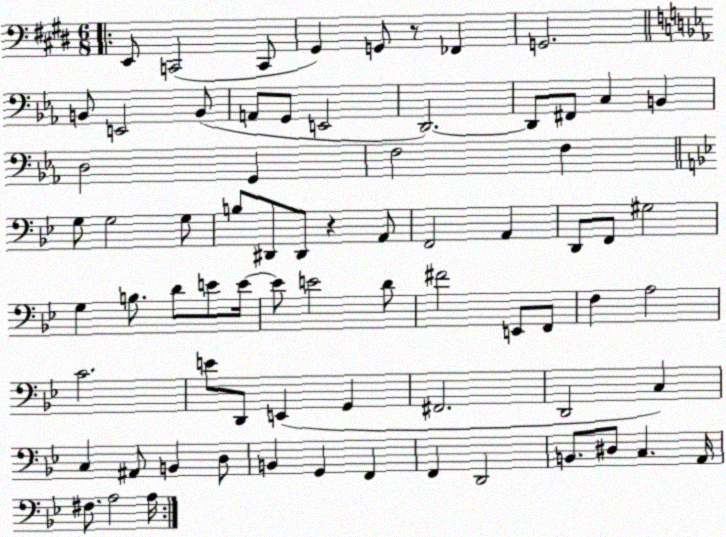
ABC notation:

X:1
T:
M:6/8
L:1/8
K:E clef=bass
|: E,, (=C,,4 =C,, | G,,2) =G,, z _F,,2 | =G,,6 ||
K:Cm clef=bass
=B,, =E,,4 (=B,, | =A,, G,, =E,,4 | D,,6-) | D,, ^F,, C,2 =B,,2 |
D,4 G,,2 | F,4 F,2 ||
K:Bb clef=bass
G, G,4 G, | =B, ^D,, ^D,, z2 A,, | F,,4 A,,2 | D,, F,, ^G,4 |
G,2 =B,3/2 D =E =E/2- | =E =E4 D | ^F4 =E,, =F,, | F,2 A,4 |
C6 | =E D,, (=E,,2 G,,2 | ^F,,6 | D,,4 C,2) |
C,2 ^A,, =B,,2 D, | =B,,2 G,,2 F,,2 | F,,2 D,,4 | =B,,3/2 ^D, C,3 A,,/2 |
^F,3/2 A,4 A,/2 :|